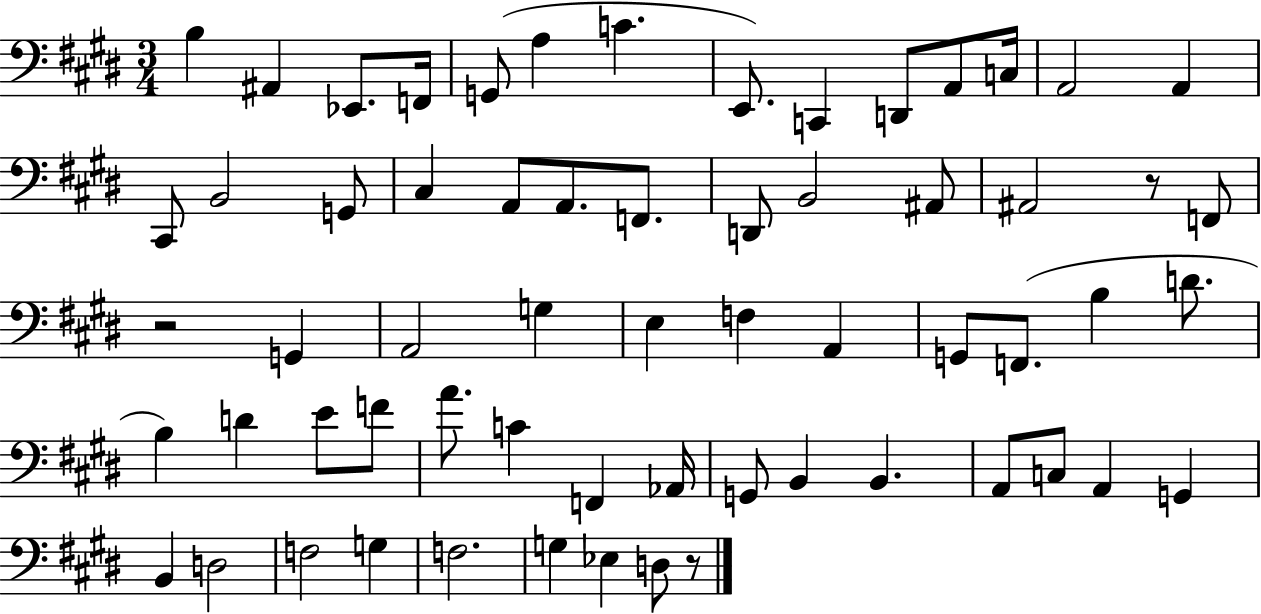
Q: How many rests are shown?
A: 3